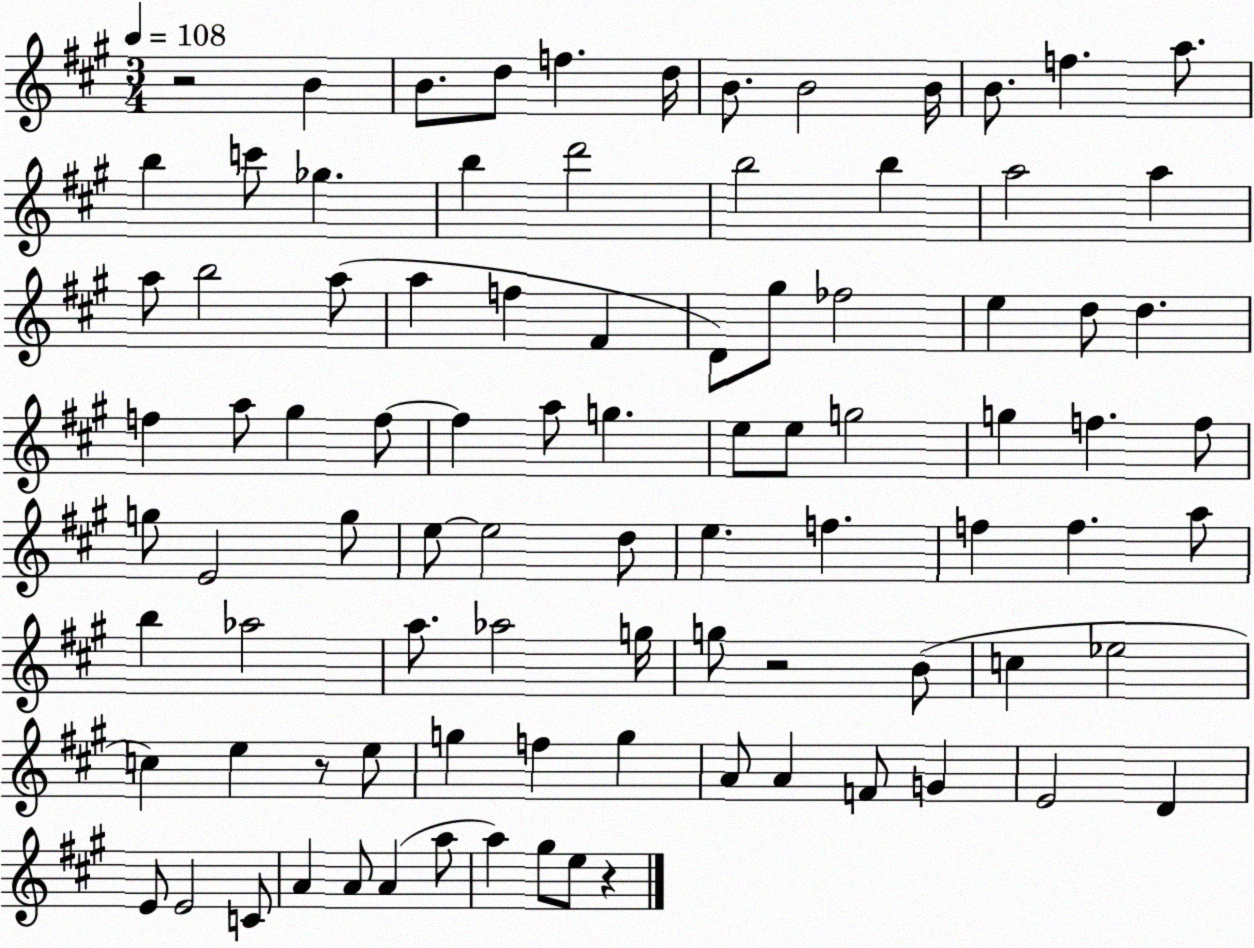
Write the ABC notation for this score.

X:1
T:
M:3/4
L:1/8
Q:1/4=108
K:A
z4 B2 | B3/2 d =f3 d/2 | B3/2 B4 B/2 | B3/2 =f3 a3/2 |
b2 =c' _g3 | b2 d'4 | b4 b2 | a4 a2 |
a b4 (a | a2 =f2 ^F2 | D) g _f4 | e2 d d3 |
=f2 a g2 =f- | =f2 a =g3 | e e =g4 | =g2 =f3 =f |
=g E4 =g | e- e4 d | e3 =f3 | =f2 =f3 a |
b2 _a4 | a3/2 _a4 =g/2 | =g z4 (B | =c2 _e4 |
=c2) e2 z e | =g2 =f2 =g2 | A A2 =F =G2 | E4 D2 |
E E4 =C | A2 A (A2 a | a2) g e z2 |]